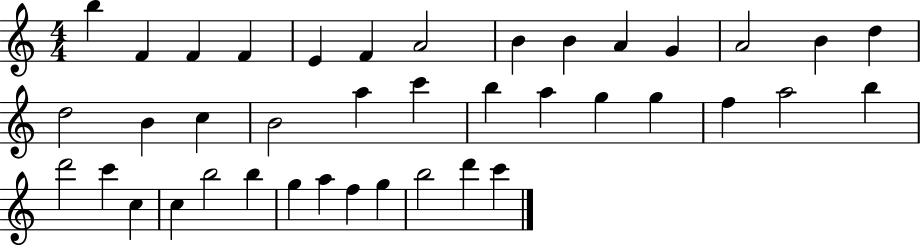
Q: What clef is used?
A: treble